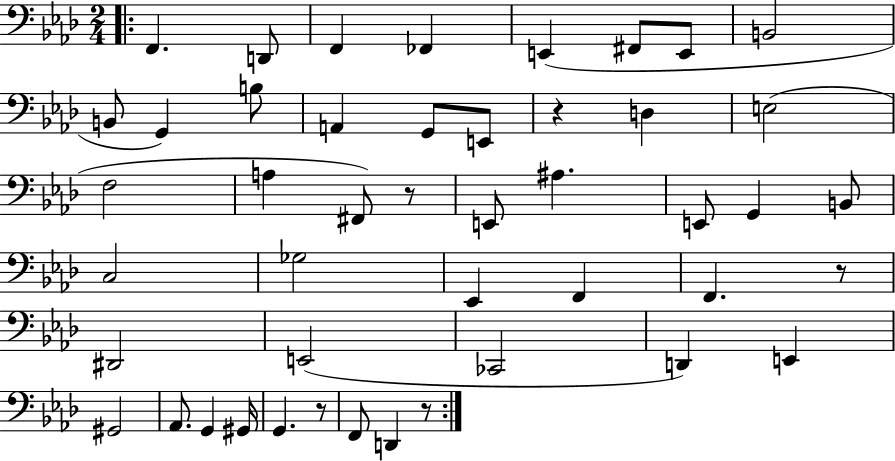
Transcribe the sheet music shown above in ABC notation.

X:1
T:
M:2/4
L:1/8
K:Ab clef=bass
|: F,,3 =D,, | F,,2 _F,,2 | (=E,,2 ^F,, =E,, | =B,,4 |
=B,, G,,2) =B, | =A,,2 G,, =E,, | z2 =D,2 | (=E,4 |
F,4 | =A,2 ^F,,) z | =E,, ^A,3 | =E,, G,,2 =B,, |
C,4 | _G,4 | E,,2 F,,2 | F,,3 z |
^D,,4 | (=E,,4 | _C,,4 | =D,,2) =E,,2 |
^G,,4 | A,,3/2 G,,2 ^G,,/2 | G,,3 z | F,, =D,,2 z :|